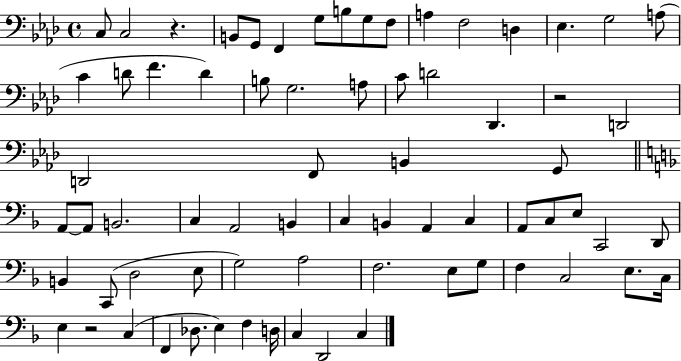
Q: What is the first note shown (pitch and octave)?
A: C3